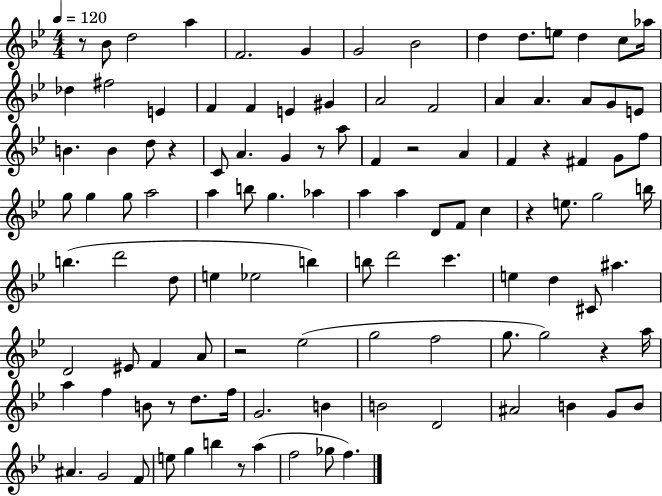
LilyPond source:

{
  \clef treble
  \numericTimeSignature
  \time 4/4
  \key bes \major
  \tempo 4 = 120
  r8 bes'8 d''2 a''4 | f'2. g'4 | g'2 bes'2 | d''4 d''8. e''8 d''4 c''8 aes''16 | \break des''4 fis''2 e'4 | f'4 f'4 e'4 gis'4 | a'2 f'2 | a'4 a'4. a'8 g'8 e'8 | \break b'4. b'4 d''8 r4 | c'8 a'4. g'4 r8 a''8 | f'4 r2 a'4 | f'4 r4 fis'4 g'8 f''8 | \break g''8 g''4 g''8 a''2 | a''4 b''8 g''4. aes''4 | a''4 a''4 d'8 f'8 c''4 | r4 e''8. g''2 b''16 | \break b''4.( d'''2 d''8 | e''4 ees''2 b''4) | b''8 d'''2 c'''4. | e''4 d''4 cis'8 ais''4. | \break d'2 eis'8 f'4 a'8 | r2 ees''2( | g''2 f''2 | g''8. g''2) r4 a''16 | \break a''4 f''4 b'8 r8 d''8. f''16 | g'2. b'4 | b'2 d'2 | ais'2 b'4 g'8 b'8 | \break ais'4. g'2 f'8 | e''8 g''4 b''4 r8 a''4( | f''2 ges''8 f''4.) | \bar "|."
}